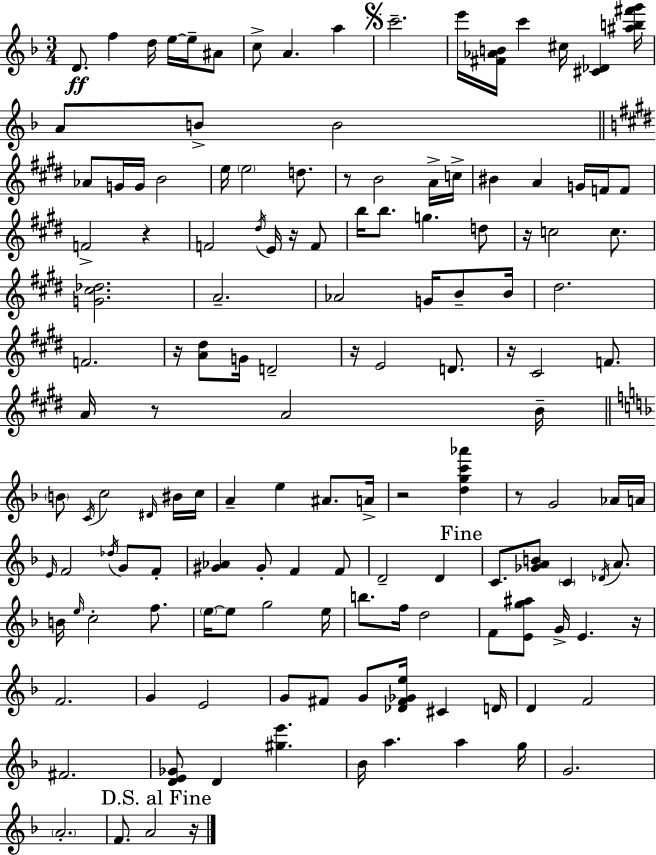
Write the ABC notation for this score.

X:1
T:
M:3/4
L:1/8
K:F
!ff!D3/2 f2 d/2 e/2- !tenuto!e/2 ^A | !accent!c A3 a2 !segno!| !tenuto!c'6 | e'/2 [^F_A=B]/2 c'2 ^c/2 [^C_D]2 [^a=b^f'g']/2 |
A !accent!=B =B4 ||
K:E
_A =G/2 =G/2 B4 | e/2 e4 =d3/2 | z B4 !accent!A/2 !accent!=c/2 | ^B2 A2 =G/2 =F/2 =F |
!accent!=F4 z2 | =F4 {/d/2} E/2 z/2 =F | b/2 b3/2 =g3 =d | z/2 =c4 =c3/2 |
[=Gc_d]6 | !tenuto!A6 | _A4 =G/2 !tenuto!B B/2 | d6 |
=F6 | z/2 [Ad] =G/2 !tenuto!=D4 | z/2 E4 =D3/2 | z/2 C4 =F3/2 |
A/2 z A4 !tenuto!B/2 ||
K:Dm
=B {/C/2} c4 {^D/2} ^B/2 c/2 | !tenuto!A2 e2 ^A3/2 !accent!=A/2 | z4 [dgc'_a']2 | z G4 _A/2 =A/2 |
{E/2} F4 {/_d/2} G .F | [^G_A]2 .^G F2 F | !tenuto!D4 D2 "^Fine"| C3/2 [_GA=B] C2 {/_D/2} A3/2 |
=B/2 {e/2} .c4 f3/2 | e/2- e g4 e/2 | =b3/2 f/2 d4 | F [Eg^a] !accent!G/2 E3 z/2 |
F6 | G2 E4 | G ^F G [_D^F_Ge]/2 ^C2 =D/2 | D2 F4 |
^F6 | [DE_G] D2 [^ge']3 | B/2 a3 a2 g/2 | G6 |
.A6 | F3/2 A4 z/2 "^D.S. al Fine"|]